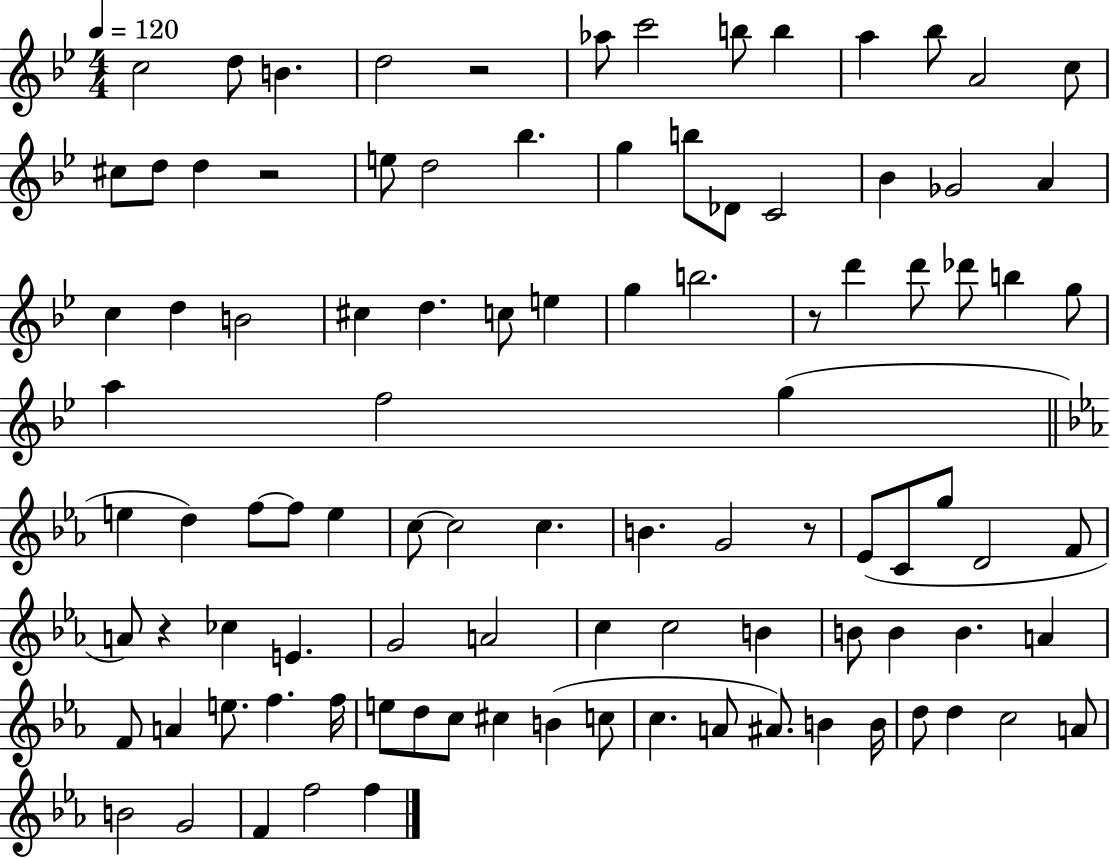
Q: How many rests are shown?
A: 5